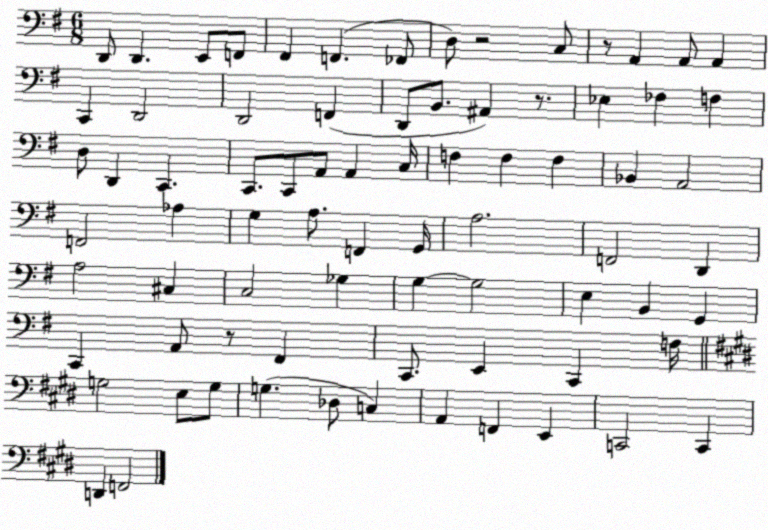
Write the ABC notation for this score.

X:1
T:
M:6/8
L:1/8
K:G clef=bass
D,, D,,3 E,, =F,, | F,,2 (=F,,3 _F,, | D,) z4 C, | z A,,2 A,, A,,2 |
C,,2 D,,4 | D,,4 (=F,,2 | D,, B,,3/2 ^A,,2) z3/2 | _E,2 _F,2 =F,2 |
D, D,,2 C,,3 | C,,3/2 C,, A,, A,,2 C,/2 | =F,2 =F,2 =F,2 | _B,,2 A,,4 |
=F,,4 _A,2 | G,2 A,3/2 =F,,2 G,,/2 | A,6 | =F,,4 D,,2 |
A,4 ^C,2 | C,4 _G,2 | G,2- G,4 | E,2 B,,2 G,,2 |
C,,2 A,, z F,,2 | C,,3/2 E,,2 C,,2 =F,/2 ||
K:E clef=bass
=G,4 E, =G, | (=G,3 _D, =C,2) | A,,2 =F,,2 E,,2 | =C,,4 =C,,2 |
=D,,2 =F,,4 |]